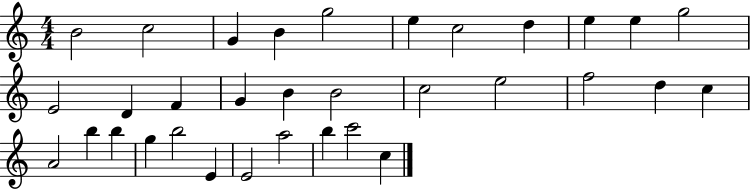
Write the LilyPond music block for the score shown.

{
  \clef treble
  \numericTimeSignature
  \time 4/4
  \key c \major
  b'2 c''2 | g'4 b'4 g''2 | e''4 c''2 d''4 | e''4 e''4 g''2 | \break e'2 d'4 f'4 | g'4 b'4 b'2 | c''2 e''2 | f''2 d''4 c''4 | \break a'2 b''4 b''4 | g''4 b''2 e'4 | e'2 a''2 | b''4 c'''2 c''4 | \break \bar "|."
}